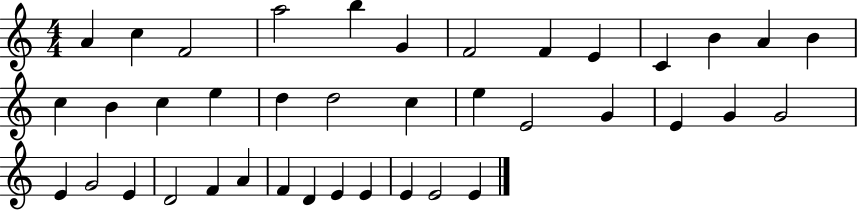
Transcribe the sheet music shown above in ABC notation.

X:1
T:
M:4/4
L:1/8
K:C
A2 c2 F4 | a4 b2 G2 | F4 F2 E2 | C2 B2 A2 B2 |
c2 B2 c2 e2 | d2 d4 c2 | e2 E4 G2 | E2 G2 G4 |
E2 G4 E2 | D4 F2 A2 | F2 D2 E2 E2 | E2 E4 E2 |]